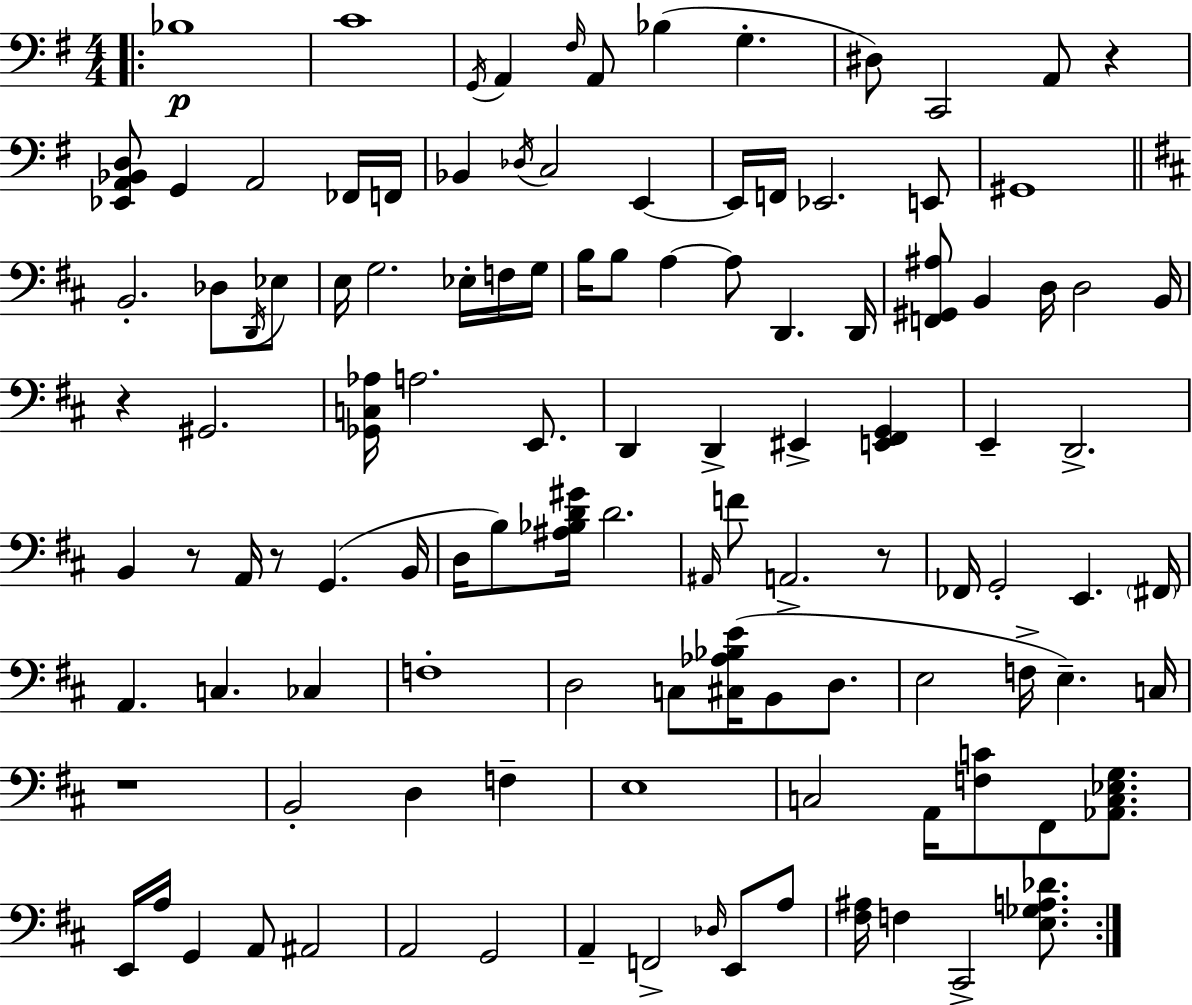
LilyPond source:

{
  \clef bass
  \numericTimeSignature
  \time 4/4
  \key e \minor
  \repeat volta 2 { \bar ".|:" bes1\p | c'1 | \acciaccatura { g,16 } a,4 \grace { fis16 } a,8 bes4( g4.-. | dis8) c,2 a,8 r4 | \break <ees, a, bes, d>8 g,4 a,2 fes,16 f,16 | bes,4 \acciaccatura { des16 } c2 e,4~ | e,16 f,16 ees,2. e,8 | gis,1 | \break \bar "||" \break \key b \minor b,2.-. des8 \acciaccatura { d,16 } ees8 | e16 g2. ees16-. f16 g16 | b16 b8 a4~ a8 d,4. d,16 | <f, gis, ais>8 b,4 d16 d2 b,16 | \break r4 gis,2. | <ges, c aes>16 a2. e,8. | d,4 d,4-> eis,4-> <e, fis, g,>4 | e,4-- d,2.-> | \break b,4 r8 a,16 r8 g,4.( b,16 | d16 b8) <ais bes d' gis'>16 d'2. | \grace { ais,16 } f'8 a,2.-> r8 | fes,16 g,2-. e,4. \parenthesize fis,16 | \break a,4. c4. ces4 | f1-. | d2 c8 <cis aes bes e'>16( b,8 d8. | e2 f16-> e4.--) c16 | \break r1 | b,2-. d4 f4-- | e1 | c2 a,16 <f c'>8 fis,8 <aes, c ees g>8. | \break e,16 a16 g,4 a,8 ais,2 | a,2 g,2 | a,4-- f,2-> \grace { des16 } e,8 a8 | <fis ais>16 f4 cis,2-> <e ges a des'>8. | \break }
}